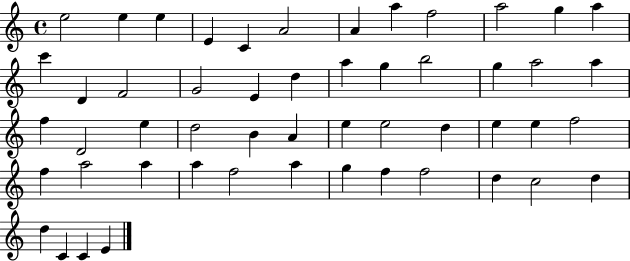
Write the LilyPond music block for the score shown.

{
  \clef treble
  \time 4/4
  \defaultTimeSignature
  \key c \major
  e''2 e''4 e''4 | e'4 c'4 a'2 | a'4 a''4 f''2 | a''2 g''4 a''4 | \break c'''4 d'4 f'2 | g'2 e'4 d''4 | a''4 g''4 b''2 | g''4 a''2 a''4 | \break f''4 d'2 e''4 | d''2 b'4 a'4 | e''4 e''2 d''4 | e''4 e''4 f''2 | \break f''4 a''2 a''4 | a''4 f''2 a''4 | g''4 f''4 f''2 | d''4 c''2 d''4 | \break d''4 c'4 c'4 e'4 | \bar "|."
}